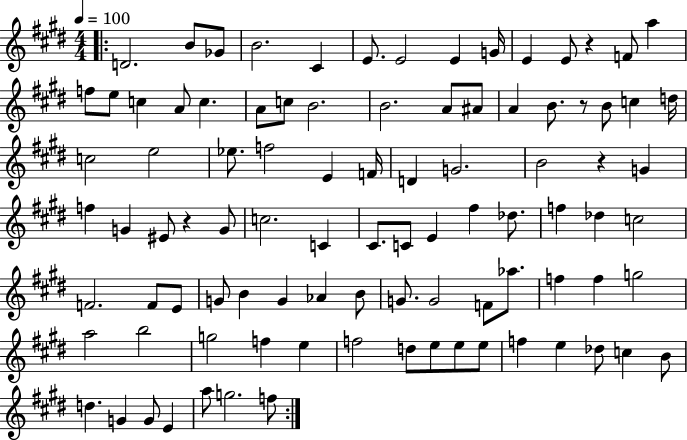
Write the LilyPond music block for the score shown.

{
  \clef treble
  \numericTimeSignature
  \time 4/4
  \key e \major
  \tempo 4 = 100
  \repeat volta 2 { \bar ".|:" d'2. b'8 ges'8 | b'2. cis'4 | e'8. e'2 e'4 g'16 | e'4 e'8 r4 f'8 a''4 | \break f''8 e''8 c''4 a'8 c''4. | a'8 c''8 b'2. | b'2. a'8 ais'8 | a'4 b'8. r8 b'8 c''4 d''16 | \break c''2 e''2 | ees''8. f''2 e'4 f'16 | d'4 g'2. | b'2 r4 g'4 | \break f''4 g'4 eis'8 r4 g'8 | c''2. c'4 | cis'8. c'8 e'4 fis''4 des''8. | f''4 des''4 c''2 | \break f'2. f'8 e'8 | g'8 b'4 g'4 aes'4 b'8 | g'8. g'2 f'8 aes''8. | f''4 f''4 g''2 | \break a''2 b''2 | g''2 f''4 e''4 | f''2 d''8 e''8 e''8 e''8 | f''4 e''4 des''8 c''4 b'8 | \break d''4. g'4 g'8 e'4 | a''8 g''2. f''8 | }
}